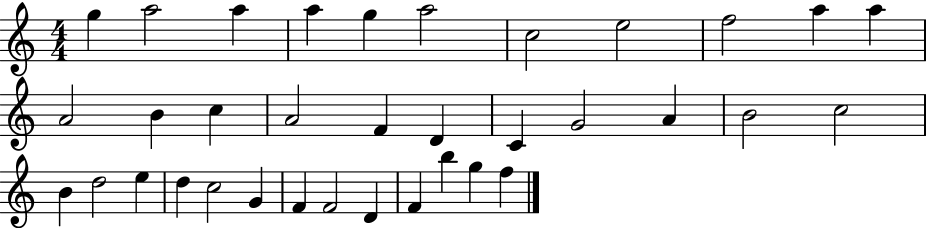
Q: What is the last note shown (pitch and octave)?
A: F5